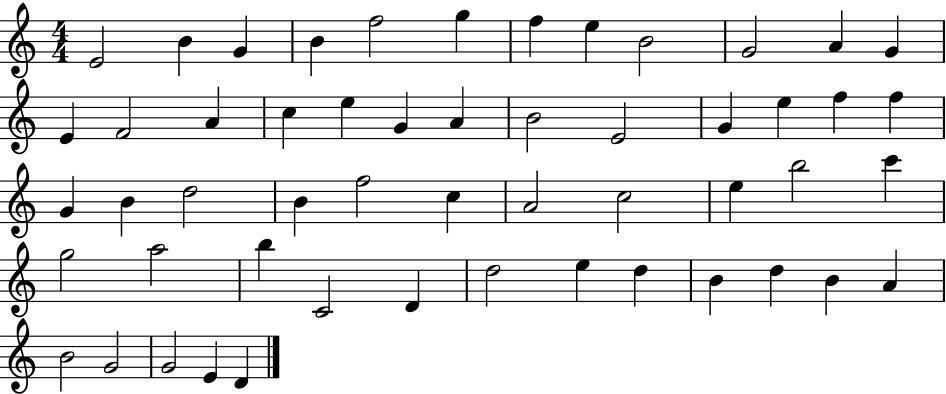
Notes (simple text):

E4/h B4/q G4/q B4/q F5/h G5/q F5/q E5/q B4/h G4/h A4/q G4/q E4/q F4/h A4/q C5/q E5/q G4/q A4/q B4/h E4/h G4/q E5/q F5/q F5/q G4/q B4/q D5/h B4/q F5/h C5/q A4/h C5/h E5/q B5/h C6/q G5/h A5/h B5/q C4/h D4/q D5/h E5/q D5/q B4/q D5/q B4/q A4/q B4/h G4/h G4/h E4/q D4/q